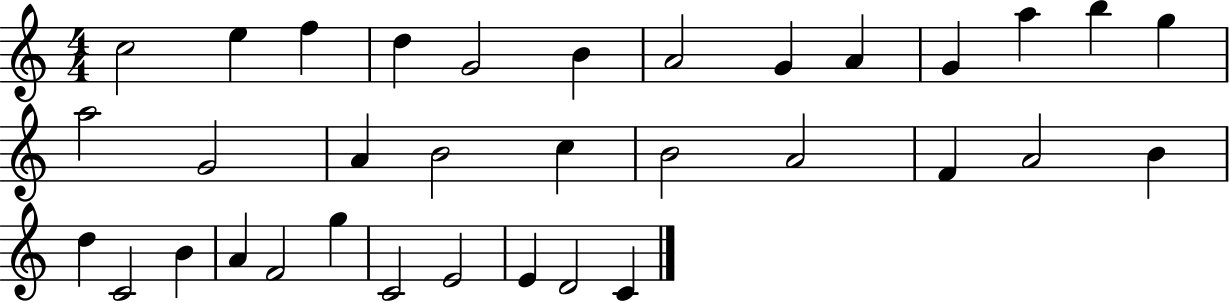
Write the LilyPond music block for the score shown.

{
  \clef treble
  \numericTimeSignature
  \time 4/4
  \key c \major
  c''2 e''4 f''4 | d''4 g'2 b'4 | a'2 g'4 a'4 | g'4 a''4 b''4 g''4 | \break a''2 g'2 | a'4 b'2 c''4 | b'2 a'2 | f'4 a'2 b'4 | \break d''4 c'2 b'4 | a'4 f'2 g''4 | c'2 e'2 | e'4 d'2 c'4 | \break \bar "|."
}